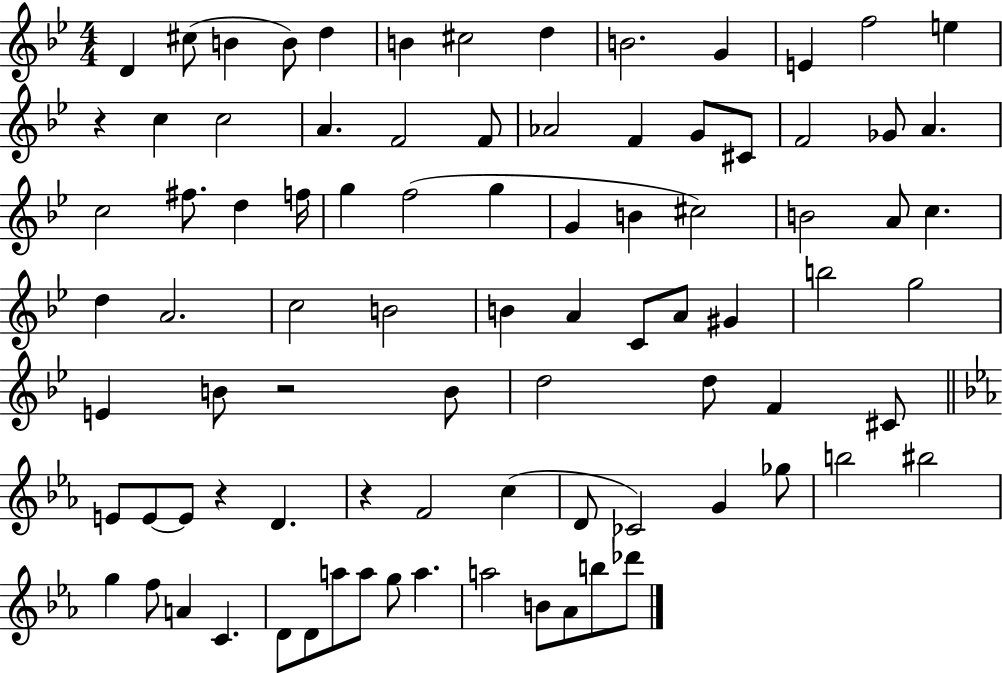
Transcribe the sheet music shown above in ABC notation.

X:1
T:
M:4/4
L:1/8
K:Bb
D2 (^c =B2 =B) d2 | =B2 ^c4 d2 | =B6 G2 | =E2 f4 =e2 |
z2 c2 c4 | A3 F4 F | _A4 F2 G ^C | F4 _G A3 |
c4 ^f3/2 d2 =f/2 | g2 (f4 g2 | G2 =B2 ^c4) | =B4 A c3 |
d2 A6 | c4 =B4 | =B2 A2 C A ^G2 | =b4 g4 |
=E2 =B z4 =B | d4 d F2 ^C ||
K:Eb
=E =E- =E z2 D3 | z2 F4 (c2 | D _C4) G2 _g | =b4 ^b4 |
g2 f =A2 C3 | D D =a =a g =a3 | =a4 =B _A =b _d' |]